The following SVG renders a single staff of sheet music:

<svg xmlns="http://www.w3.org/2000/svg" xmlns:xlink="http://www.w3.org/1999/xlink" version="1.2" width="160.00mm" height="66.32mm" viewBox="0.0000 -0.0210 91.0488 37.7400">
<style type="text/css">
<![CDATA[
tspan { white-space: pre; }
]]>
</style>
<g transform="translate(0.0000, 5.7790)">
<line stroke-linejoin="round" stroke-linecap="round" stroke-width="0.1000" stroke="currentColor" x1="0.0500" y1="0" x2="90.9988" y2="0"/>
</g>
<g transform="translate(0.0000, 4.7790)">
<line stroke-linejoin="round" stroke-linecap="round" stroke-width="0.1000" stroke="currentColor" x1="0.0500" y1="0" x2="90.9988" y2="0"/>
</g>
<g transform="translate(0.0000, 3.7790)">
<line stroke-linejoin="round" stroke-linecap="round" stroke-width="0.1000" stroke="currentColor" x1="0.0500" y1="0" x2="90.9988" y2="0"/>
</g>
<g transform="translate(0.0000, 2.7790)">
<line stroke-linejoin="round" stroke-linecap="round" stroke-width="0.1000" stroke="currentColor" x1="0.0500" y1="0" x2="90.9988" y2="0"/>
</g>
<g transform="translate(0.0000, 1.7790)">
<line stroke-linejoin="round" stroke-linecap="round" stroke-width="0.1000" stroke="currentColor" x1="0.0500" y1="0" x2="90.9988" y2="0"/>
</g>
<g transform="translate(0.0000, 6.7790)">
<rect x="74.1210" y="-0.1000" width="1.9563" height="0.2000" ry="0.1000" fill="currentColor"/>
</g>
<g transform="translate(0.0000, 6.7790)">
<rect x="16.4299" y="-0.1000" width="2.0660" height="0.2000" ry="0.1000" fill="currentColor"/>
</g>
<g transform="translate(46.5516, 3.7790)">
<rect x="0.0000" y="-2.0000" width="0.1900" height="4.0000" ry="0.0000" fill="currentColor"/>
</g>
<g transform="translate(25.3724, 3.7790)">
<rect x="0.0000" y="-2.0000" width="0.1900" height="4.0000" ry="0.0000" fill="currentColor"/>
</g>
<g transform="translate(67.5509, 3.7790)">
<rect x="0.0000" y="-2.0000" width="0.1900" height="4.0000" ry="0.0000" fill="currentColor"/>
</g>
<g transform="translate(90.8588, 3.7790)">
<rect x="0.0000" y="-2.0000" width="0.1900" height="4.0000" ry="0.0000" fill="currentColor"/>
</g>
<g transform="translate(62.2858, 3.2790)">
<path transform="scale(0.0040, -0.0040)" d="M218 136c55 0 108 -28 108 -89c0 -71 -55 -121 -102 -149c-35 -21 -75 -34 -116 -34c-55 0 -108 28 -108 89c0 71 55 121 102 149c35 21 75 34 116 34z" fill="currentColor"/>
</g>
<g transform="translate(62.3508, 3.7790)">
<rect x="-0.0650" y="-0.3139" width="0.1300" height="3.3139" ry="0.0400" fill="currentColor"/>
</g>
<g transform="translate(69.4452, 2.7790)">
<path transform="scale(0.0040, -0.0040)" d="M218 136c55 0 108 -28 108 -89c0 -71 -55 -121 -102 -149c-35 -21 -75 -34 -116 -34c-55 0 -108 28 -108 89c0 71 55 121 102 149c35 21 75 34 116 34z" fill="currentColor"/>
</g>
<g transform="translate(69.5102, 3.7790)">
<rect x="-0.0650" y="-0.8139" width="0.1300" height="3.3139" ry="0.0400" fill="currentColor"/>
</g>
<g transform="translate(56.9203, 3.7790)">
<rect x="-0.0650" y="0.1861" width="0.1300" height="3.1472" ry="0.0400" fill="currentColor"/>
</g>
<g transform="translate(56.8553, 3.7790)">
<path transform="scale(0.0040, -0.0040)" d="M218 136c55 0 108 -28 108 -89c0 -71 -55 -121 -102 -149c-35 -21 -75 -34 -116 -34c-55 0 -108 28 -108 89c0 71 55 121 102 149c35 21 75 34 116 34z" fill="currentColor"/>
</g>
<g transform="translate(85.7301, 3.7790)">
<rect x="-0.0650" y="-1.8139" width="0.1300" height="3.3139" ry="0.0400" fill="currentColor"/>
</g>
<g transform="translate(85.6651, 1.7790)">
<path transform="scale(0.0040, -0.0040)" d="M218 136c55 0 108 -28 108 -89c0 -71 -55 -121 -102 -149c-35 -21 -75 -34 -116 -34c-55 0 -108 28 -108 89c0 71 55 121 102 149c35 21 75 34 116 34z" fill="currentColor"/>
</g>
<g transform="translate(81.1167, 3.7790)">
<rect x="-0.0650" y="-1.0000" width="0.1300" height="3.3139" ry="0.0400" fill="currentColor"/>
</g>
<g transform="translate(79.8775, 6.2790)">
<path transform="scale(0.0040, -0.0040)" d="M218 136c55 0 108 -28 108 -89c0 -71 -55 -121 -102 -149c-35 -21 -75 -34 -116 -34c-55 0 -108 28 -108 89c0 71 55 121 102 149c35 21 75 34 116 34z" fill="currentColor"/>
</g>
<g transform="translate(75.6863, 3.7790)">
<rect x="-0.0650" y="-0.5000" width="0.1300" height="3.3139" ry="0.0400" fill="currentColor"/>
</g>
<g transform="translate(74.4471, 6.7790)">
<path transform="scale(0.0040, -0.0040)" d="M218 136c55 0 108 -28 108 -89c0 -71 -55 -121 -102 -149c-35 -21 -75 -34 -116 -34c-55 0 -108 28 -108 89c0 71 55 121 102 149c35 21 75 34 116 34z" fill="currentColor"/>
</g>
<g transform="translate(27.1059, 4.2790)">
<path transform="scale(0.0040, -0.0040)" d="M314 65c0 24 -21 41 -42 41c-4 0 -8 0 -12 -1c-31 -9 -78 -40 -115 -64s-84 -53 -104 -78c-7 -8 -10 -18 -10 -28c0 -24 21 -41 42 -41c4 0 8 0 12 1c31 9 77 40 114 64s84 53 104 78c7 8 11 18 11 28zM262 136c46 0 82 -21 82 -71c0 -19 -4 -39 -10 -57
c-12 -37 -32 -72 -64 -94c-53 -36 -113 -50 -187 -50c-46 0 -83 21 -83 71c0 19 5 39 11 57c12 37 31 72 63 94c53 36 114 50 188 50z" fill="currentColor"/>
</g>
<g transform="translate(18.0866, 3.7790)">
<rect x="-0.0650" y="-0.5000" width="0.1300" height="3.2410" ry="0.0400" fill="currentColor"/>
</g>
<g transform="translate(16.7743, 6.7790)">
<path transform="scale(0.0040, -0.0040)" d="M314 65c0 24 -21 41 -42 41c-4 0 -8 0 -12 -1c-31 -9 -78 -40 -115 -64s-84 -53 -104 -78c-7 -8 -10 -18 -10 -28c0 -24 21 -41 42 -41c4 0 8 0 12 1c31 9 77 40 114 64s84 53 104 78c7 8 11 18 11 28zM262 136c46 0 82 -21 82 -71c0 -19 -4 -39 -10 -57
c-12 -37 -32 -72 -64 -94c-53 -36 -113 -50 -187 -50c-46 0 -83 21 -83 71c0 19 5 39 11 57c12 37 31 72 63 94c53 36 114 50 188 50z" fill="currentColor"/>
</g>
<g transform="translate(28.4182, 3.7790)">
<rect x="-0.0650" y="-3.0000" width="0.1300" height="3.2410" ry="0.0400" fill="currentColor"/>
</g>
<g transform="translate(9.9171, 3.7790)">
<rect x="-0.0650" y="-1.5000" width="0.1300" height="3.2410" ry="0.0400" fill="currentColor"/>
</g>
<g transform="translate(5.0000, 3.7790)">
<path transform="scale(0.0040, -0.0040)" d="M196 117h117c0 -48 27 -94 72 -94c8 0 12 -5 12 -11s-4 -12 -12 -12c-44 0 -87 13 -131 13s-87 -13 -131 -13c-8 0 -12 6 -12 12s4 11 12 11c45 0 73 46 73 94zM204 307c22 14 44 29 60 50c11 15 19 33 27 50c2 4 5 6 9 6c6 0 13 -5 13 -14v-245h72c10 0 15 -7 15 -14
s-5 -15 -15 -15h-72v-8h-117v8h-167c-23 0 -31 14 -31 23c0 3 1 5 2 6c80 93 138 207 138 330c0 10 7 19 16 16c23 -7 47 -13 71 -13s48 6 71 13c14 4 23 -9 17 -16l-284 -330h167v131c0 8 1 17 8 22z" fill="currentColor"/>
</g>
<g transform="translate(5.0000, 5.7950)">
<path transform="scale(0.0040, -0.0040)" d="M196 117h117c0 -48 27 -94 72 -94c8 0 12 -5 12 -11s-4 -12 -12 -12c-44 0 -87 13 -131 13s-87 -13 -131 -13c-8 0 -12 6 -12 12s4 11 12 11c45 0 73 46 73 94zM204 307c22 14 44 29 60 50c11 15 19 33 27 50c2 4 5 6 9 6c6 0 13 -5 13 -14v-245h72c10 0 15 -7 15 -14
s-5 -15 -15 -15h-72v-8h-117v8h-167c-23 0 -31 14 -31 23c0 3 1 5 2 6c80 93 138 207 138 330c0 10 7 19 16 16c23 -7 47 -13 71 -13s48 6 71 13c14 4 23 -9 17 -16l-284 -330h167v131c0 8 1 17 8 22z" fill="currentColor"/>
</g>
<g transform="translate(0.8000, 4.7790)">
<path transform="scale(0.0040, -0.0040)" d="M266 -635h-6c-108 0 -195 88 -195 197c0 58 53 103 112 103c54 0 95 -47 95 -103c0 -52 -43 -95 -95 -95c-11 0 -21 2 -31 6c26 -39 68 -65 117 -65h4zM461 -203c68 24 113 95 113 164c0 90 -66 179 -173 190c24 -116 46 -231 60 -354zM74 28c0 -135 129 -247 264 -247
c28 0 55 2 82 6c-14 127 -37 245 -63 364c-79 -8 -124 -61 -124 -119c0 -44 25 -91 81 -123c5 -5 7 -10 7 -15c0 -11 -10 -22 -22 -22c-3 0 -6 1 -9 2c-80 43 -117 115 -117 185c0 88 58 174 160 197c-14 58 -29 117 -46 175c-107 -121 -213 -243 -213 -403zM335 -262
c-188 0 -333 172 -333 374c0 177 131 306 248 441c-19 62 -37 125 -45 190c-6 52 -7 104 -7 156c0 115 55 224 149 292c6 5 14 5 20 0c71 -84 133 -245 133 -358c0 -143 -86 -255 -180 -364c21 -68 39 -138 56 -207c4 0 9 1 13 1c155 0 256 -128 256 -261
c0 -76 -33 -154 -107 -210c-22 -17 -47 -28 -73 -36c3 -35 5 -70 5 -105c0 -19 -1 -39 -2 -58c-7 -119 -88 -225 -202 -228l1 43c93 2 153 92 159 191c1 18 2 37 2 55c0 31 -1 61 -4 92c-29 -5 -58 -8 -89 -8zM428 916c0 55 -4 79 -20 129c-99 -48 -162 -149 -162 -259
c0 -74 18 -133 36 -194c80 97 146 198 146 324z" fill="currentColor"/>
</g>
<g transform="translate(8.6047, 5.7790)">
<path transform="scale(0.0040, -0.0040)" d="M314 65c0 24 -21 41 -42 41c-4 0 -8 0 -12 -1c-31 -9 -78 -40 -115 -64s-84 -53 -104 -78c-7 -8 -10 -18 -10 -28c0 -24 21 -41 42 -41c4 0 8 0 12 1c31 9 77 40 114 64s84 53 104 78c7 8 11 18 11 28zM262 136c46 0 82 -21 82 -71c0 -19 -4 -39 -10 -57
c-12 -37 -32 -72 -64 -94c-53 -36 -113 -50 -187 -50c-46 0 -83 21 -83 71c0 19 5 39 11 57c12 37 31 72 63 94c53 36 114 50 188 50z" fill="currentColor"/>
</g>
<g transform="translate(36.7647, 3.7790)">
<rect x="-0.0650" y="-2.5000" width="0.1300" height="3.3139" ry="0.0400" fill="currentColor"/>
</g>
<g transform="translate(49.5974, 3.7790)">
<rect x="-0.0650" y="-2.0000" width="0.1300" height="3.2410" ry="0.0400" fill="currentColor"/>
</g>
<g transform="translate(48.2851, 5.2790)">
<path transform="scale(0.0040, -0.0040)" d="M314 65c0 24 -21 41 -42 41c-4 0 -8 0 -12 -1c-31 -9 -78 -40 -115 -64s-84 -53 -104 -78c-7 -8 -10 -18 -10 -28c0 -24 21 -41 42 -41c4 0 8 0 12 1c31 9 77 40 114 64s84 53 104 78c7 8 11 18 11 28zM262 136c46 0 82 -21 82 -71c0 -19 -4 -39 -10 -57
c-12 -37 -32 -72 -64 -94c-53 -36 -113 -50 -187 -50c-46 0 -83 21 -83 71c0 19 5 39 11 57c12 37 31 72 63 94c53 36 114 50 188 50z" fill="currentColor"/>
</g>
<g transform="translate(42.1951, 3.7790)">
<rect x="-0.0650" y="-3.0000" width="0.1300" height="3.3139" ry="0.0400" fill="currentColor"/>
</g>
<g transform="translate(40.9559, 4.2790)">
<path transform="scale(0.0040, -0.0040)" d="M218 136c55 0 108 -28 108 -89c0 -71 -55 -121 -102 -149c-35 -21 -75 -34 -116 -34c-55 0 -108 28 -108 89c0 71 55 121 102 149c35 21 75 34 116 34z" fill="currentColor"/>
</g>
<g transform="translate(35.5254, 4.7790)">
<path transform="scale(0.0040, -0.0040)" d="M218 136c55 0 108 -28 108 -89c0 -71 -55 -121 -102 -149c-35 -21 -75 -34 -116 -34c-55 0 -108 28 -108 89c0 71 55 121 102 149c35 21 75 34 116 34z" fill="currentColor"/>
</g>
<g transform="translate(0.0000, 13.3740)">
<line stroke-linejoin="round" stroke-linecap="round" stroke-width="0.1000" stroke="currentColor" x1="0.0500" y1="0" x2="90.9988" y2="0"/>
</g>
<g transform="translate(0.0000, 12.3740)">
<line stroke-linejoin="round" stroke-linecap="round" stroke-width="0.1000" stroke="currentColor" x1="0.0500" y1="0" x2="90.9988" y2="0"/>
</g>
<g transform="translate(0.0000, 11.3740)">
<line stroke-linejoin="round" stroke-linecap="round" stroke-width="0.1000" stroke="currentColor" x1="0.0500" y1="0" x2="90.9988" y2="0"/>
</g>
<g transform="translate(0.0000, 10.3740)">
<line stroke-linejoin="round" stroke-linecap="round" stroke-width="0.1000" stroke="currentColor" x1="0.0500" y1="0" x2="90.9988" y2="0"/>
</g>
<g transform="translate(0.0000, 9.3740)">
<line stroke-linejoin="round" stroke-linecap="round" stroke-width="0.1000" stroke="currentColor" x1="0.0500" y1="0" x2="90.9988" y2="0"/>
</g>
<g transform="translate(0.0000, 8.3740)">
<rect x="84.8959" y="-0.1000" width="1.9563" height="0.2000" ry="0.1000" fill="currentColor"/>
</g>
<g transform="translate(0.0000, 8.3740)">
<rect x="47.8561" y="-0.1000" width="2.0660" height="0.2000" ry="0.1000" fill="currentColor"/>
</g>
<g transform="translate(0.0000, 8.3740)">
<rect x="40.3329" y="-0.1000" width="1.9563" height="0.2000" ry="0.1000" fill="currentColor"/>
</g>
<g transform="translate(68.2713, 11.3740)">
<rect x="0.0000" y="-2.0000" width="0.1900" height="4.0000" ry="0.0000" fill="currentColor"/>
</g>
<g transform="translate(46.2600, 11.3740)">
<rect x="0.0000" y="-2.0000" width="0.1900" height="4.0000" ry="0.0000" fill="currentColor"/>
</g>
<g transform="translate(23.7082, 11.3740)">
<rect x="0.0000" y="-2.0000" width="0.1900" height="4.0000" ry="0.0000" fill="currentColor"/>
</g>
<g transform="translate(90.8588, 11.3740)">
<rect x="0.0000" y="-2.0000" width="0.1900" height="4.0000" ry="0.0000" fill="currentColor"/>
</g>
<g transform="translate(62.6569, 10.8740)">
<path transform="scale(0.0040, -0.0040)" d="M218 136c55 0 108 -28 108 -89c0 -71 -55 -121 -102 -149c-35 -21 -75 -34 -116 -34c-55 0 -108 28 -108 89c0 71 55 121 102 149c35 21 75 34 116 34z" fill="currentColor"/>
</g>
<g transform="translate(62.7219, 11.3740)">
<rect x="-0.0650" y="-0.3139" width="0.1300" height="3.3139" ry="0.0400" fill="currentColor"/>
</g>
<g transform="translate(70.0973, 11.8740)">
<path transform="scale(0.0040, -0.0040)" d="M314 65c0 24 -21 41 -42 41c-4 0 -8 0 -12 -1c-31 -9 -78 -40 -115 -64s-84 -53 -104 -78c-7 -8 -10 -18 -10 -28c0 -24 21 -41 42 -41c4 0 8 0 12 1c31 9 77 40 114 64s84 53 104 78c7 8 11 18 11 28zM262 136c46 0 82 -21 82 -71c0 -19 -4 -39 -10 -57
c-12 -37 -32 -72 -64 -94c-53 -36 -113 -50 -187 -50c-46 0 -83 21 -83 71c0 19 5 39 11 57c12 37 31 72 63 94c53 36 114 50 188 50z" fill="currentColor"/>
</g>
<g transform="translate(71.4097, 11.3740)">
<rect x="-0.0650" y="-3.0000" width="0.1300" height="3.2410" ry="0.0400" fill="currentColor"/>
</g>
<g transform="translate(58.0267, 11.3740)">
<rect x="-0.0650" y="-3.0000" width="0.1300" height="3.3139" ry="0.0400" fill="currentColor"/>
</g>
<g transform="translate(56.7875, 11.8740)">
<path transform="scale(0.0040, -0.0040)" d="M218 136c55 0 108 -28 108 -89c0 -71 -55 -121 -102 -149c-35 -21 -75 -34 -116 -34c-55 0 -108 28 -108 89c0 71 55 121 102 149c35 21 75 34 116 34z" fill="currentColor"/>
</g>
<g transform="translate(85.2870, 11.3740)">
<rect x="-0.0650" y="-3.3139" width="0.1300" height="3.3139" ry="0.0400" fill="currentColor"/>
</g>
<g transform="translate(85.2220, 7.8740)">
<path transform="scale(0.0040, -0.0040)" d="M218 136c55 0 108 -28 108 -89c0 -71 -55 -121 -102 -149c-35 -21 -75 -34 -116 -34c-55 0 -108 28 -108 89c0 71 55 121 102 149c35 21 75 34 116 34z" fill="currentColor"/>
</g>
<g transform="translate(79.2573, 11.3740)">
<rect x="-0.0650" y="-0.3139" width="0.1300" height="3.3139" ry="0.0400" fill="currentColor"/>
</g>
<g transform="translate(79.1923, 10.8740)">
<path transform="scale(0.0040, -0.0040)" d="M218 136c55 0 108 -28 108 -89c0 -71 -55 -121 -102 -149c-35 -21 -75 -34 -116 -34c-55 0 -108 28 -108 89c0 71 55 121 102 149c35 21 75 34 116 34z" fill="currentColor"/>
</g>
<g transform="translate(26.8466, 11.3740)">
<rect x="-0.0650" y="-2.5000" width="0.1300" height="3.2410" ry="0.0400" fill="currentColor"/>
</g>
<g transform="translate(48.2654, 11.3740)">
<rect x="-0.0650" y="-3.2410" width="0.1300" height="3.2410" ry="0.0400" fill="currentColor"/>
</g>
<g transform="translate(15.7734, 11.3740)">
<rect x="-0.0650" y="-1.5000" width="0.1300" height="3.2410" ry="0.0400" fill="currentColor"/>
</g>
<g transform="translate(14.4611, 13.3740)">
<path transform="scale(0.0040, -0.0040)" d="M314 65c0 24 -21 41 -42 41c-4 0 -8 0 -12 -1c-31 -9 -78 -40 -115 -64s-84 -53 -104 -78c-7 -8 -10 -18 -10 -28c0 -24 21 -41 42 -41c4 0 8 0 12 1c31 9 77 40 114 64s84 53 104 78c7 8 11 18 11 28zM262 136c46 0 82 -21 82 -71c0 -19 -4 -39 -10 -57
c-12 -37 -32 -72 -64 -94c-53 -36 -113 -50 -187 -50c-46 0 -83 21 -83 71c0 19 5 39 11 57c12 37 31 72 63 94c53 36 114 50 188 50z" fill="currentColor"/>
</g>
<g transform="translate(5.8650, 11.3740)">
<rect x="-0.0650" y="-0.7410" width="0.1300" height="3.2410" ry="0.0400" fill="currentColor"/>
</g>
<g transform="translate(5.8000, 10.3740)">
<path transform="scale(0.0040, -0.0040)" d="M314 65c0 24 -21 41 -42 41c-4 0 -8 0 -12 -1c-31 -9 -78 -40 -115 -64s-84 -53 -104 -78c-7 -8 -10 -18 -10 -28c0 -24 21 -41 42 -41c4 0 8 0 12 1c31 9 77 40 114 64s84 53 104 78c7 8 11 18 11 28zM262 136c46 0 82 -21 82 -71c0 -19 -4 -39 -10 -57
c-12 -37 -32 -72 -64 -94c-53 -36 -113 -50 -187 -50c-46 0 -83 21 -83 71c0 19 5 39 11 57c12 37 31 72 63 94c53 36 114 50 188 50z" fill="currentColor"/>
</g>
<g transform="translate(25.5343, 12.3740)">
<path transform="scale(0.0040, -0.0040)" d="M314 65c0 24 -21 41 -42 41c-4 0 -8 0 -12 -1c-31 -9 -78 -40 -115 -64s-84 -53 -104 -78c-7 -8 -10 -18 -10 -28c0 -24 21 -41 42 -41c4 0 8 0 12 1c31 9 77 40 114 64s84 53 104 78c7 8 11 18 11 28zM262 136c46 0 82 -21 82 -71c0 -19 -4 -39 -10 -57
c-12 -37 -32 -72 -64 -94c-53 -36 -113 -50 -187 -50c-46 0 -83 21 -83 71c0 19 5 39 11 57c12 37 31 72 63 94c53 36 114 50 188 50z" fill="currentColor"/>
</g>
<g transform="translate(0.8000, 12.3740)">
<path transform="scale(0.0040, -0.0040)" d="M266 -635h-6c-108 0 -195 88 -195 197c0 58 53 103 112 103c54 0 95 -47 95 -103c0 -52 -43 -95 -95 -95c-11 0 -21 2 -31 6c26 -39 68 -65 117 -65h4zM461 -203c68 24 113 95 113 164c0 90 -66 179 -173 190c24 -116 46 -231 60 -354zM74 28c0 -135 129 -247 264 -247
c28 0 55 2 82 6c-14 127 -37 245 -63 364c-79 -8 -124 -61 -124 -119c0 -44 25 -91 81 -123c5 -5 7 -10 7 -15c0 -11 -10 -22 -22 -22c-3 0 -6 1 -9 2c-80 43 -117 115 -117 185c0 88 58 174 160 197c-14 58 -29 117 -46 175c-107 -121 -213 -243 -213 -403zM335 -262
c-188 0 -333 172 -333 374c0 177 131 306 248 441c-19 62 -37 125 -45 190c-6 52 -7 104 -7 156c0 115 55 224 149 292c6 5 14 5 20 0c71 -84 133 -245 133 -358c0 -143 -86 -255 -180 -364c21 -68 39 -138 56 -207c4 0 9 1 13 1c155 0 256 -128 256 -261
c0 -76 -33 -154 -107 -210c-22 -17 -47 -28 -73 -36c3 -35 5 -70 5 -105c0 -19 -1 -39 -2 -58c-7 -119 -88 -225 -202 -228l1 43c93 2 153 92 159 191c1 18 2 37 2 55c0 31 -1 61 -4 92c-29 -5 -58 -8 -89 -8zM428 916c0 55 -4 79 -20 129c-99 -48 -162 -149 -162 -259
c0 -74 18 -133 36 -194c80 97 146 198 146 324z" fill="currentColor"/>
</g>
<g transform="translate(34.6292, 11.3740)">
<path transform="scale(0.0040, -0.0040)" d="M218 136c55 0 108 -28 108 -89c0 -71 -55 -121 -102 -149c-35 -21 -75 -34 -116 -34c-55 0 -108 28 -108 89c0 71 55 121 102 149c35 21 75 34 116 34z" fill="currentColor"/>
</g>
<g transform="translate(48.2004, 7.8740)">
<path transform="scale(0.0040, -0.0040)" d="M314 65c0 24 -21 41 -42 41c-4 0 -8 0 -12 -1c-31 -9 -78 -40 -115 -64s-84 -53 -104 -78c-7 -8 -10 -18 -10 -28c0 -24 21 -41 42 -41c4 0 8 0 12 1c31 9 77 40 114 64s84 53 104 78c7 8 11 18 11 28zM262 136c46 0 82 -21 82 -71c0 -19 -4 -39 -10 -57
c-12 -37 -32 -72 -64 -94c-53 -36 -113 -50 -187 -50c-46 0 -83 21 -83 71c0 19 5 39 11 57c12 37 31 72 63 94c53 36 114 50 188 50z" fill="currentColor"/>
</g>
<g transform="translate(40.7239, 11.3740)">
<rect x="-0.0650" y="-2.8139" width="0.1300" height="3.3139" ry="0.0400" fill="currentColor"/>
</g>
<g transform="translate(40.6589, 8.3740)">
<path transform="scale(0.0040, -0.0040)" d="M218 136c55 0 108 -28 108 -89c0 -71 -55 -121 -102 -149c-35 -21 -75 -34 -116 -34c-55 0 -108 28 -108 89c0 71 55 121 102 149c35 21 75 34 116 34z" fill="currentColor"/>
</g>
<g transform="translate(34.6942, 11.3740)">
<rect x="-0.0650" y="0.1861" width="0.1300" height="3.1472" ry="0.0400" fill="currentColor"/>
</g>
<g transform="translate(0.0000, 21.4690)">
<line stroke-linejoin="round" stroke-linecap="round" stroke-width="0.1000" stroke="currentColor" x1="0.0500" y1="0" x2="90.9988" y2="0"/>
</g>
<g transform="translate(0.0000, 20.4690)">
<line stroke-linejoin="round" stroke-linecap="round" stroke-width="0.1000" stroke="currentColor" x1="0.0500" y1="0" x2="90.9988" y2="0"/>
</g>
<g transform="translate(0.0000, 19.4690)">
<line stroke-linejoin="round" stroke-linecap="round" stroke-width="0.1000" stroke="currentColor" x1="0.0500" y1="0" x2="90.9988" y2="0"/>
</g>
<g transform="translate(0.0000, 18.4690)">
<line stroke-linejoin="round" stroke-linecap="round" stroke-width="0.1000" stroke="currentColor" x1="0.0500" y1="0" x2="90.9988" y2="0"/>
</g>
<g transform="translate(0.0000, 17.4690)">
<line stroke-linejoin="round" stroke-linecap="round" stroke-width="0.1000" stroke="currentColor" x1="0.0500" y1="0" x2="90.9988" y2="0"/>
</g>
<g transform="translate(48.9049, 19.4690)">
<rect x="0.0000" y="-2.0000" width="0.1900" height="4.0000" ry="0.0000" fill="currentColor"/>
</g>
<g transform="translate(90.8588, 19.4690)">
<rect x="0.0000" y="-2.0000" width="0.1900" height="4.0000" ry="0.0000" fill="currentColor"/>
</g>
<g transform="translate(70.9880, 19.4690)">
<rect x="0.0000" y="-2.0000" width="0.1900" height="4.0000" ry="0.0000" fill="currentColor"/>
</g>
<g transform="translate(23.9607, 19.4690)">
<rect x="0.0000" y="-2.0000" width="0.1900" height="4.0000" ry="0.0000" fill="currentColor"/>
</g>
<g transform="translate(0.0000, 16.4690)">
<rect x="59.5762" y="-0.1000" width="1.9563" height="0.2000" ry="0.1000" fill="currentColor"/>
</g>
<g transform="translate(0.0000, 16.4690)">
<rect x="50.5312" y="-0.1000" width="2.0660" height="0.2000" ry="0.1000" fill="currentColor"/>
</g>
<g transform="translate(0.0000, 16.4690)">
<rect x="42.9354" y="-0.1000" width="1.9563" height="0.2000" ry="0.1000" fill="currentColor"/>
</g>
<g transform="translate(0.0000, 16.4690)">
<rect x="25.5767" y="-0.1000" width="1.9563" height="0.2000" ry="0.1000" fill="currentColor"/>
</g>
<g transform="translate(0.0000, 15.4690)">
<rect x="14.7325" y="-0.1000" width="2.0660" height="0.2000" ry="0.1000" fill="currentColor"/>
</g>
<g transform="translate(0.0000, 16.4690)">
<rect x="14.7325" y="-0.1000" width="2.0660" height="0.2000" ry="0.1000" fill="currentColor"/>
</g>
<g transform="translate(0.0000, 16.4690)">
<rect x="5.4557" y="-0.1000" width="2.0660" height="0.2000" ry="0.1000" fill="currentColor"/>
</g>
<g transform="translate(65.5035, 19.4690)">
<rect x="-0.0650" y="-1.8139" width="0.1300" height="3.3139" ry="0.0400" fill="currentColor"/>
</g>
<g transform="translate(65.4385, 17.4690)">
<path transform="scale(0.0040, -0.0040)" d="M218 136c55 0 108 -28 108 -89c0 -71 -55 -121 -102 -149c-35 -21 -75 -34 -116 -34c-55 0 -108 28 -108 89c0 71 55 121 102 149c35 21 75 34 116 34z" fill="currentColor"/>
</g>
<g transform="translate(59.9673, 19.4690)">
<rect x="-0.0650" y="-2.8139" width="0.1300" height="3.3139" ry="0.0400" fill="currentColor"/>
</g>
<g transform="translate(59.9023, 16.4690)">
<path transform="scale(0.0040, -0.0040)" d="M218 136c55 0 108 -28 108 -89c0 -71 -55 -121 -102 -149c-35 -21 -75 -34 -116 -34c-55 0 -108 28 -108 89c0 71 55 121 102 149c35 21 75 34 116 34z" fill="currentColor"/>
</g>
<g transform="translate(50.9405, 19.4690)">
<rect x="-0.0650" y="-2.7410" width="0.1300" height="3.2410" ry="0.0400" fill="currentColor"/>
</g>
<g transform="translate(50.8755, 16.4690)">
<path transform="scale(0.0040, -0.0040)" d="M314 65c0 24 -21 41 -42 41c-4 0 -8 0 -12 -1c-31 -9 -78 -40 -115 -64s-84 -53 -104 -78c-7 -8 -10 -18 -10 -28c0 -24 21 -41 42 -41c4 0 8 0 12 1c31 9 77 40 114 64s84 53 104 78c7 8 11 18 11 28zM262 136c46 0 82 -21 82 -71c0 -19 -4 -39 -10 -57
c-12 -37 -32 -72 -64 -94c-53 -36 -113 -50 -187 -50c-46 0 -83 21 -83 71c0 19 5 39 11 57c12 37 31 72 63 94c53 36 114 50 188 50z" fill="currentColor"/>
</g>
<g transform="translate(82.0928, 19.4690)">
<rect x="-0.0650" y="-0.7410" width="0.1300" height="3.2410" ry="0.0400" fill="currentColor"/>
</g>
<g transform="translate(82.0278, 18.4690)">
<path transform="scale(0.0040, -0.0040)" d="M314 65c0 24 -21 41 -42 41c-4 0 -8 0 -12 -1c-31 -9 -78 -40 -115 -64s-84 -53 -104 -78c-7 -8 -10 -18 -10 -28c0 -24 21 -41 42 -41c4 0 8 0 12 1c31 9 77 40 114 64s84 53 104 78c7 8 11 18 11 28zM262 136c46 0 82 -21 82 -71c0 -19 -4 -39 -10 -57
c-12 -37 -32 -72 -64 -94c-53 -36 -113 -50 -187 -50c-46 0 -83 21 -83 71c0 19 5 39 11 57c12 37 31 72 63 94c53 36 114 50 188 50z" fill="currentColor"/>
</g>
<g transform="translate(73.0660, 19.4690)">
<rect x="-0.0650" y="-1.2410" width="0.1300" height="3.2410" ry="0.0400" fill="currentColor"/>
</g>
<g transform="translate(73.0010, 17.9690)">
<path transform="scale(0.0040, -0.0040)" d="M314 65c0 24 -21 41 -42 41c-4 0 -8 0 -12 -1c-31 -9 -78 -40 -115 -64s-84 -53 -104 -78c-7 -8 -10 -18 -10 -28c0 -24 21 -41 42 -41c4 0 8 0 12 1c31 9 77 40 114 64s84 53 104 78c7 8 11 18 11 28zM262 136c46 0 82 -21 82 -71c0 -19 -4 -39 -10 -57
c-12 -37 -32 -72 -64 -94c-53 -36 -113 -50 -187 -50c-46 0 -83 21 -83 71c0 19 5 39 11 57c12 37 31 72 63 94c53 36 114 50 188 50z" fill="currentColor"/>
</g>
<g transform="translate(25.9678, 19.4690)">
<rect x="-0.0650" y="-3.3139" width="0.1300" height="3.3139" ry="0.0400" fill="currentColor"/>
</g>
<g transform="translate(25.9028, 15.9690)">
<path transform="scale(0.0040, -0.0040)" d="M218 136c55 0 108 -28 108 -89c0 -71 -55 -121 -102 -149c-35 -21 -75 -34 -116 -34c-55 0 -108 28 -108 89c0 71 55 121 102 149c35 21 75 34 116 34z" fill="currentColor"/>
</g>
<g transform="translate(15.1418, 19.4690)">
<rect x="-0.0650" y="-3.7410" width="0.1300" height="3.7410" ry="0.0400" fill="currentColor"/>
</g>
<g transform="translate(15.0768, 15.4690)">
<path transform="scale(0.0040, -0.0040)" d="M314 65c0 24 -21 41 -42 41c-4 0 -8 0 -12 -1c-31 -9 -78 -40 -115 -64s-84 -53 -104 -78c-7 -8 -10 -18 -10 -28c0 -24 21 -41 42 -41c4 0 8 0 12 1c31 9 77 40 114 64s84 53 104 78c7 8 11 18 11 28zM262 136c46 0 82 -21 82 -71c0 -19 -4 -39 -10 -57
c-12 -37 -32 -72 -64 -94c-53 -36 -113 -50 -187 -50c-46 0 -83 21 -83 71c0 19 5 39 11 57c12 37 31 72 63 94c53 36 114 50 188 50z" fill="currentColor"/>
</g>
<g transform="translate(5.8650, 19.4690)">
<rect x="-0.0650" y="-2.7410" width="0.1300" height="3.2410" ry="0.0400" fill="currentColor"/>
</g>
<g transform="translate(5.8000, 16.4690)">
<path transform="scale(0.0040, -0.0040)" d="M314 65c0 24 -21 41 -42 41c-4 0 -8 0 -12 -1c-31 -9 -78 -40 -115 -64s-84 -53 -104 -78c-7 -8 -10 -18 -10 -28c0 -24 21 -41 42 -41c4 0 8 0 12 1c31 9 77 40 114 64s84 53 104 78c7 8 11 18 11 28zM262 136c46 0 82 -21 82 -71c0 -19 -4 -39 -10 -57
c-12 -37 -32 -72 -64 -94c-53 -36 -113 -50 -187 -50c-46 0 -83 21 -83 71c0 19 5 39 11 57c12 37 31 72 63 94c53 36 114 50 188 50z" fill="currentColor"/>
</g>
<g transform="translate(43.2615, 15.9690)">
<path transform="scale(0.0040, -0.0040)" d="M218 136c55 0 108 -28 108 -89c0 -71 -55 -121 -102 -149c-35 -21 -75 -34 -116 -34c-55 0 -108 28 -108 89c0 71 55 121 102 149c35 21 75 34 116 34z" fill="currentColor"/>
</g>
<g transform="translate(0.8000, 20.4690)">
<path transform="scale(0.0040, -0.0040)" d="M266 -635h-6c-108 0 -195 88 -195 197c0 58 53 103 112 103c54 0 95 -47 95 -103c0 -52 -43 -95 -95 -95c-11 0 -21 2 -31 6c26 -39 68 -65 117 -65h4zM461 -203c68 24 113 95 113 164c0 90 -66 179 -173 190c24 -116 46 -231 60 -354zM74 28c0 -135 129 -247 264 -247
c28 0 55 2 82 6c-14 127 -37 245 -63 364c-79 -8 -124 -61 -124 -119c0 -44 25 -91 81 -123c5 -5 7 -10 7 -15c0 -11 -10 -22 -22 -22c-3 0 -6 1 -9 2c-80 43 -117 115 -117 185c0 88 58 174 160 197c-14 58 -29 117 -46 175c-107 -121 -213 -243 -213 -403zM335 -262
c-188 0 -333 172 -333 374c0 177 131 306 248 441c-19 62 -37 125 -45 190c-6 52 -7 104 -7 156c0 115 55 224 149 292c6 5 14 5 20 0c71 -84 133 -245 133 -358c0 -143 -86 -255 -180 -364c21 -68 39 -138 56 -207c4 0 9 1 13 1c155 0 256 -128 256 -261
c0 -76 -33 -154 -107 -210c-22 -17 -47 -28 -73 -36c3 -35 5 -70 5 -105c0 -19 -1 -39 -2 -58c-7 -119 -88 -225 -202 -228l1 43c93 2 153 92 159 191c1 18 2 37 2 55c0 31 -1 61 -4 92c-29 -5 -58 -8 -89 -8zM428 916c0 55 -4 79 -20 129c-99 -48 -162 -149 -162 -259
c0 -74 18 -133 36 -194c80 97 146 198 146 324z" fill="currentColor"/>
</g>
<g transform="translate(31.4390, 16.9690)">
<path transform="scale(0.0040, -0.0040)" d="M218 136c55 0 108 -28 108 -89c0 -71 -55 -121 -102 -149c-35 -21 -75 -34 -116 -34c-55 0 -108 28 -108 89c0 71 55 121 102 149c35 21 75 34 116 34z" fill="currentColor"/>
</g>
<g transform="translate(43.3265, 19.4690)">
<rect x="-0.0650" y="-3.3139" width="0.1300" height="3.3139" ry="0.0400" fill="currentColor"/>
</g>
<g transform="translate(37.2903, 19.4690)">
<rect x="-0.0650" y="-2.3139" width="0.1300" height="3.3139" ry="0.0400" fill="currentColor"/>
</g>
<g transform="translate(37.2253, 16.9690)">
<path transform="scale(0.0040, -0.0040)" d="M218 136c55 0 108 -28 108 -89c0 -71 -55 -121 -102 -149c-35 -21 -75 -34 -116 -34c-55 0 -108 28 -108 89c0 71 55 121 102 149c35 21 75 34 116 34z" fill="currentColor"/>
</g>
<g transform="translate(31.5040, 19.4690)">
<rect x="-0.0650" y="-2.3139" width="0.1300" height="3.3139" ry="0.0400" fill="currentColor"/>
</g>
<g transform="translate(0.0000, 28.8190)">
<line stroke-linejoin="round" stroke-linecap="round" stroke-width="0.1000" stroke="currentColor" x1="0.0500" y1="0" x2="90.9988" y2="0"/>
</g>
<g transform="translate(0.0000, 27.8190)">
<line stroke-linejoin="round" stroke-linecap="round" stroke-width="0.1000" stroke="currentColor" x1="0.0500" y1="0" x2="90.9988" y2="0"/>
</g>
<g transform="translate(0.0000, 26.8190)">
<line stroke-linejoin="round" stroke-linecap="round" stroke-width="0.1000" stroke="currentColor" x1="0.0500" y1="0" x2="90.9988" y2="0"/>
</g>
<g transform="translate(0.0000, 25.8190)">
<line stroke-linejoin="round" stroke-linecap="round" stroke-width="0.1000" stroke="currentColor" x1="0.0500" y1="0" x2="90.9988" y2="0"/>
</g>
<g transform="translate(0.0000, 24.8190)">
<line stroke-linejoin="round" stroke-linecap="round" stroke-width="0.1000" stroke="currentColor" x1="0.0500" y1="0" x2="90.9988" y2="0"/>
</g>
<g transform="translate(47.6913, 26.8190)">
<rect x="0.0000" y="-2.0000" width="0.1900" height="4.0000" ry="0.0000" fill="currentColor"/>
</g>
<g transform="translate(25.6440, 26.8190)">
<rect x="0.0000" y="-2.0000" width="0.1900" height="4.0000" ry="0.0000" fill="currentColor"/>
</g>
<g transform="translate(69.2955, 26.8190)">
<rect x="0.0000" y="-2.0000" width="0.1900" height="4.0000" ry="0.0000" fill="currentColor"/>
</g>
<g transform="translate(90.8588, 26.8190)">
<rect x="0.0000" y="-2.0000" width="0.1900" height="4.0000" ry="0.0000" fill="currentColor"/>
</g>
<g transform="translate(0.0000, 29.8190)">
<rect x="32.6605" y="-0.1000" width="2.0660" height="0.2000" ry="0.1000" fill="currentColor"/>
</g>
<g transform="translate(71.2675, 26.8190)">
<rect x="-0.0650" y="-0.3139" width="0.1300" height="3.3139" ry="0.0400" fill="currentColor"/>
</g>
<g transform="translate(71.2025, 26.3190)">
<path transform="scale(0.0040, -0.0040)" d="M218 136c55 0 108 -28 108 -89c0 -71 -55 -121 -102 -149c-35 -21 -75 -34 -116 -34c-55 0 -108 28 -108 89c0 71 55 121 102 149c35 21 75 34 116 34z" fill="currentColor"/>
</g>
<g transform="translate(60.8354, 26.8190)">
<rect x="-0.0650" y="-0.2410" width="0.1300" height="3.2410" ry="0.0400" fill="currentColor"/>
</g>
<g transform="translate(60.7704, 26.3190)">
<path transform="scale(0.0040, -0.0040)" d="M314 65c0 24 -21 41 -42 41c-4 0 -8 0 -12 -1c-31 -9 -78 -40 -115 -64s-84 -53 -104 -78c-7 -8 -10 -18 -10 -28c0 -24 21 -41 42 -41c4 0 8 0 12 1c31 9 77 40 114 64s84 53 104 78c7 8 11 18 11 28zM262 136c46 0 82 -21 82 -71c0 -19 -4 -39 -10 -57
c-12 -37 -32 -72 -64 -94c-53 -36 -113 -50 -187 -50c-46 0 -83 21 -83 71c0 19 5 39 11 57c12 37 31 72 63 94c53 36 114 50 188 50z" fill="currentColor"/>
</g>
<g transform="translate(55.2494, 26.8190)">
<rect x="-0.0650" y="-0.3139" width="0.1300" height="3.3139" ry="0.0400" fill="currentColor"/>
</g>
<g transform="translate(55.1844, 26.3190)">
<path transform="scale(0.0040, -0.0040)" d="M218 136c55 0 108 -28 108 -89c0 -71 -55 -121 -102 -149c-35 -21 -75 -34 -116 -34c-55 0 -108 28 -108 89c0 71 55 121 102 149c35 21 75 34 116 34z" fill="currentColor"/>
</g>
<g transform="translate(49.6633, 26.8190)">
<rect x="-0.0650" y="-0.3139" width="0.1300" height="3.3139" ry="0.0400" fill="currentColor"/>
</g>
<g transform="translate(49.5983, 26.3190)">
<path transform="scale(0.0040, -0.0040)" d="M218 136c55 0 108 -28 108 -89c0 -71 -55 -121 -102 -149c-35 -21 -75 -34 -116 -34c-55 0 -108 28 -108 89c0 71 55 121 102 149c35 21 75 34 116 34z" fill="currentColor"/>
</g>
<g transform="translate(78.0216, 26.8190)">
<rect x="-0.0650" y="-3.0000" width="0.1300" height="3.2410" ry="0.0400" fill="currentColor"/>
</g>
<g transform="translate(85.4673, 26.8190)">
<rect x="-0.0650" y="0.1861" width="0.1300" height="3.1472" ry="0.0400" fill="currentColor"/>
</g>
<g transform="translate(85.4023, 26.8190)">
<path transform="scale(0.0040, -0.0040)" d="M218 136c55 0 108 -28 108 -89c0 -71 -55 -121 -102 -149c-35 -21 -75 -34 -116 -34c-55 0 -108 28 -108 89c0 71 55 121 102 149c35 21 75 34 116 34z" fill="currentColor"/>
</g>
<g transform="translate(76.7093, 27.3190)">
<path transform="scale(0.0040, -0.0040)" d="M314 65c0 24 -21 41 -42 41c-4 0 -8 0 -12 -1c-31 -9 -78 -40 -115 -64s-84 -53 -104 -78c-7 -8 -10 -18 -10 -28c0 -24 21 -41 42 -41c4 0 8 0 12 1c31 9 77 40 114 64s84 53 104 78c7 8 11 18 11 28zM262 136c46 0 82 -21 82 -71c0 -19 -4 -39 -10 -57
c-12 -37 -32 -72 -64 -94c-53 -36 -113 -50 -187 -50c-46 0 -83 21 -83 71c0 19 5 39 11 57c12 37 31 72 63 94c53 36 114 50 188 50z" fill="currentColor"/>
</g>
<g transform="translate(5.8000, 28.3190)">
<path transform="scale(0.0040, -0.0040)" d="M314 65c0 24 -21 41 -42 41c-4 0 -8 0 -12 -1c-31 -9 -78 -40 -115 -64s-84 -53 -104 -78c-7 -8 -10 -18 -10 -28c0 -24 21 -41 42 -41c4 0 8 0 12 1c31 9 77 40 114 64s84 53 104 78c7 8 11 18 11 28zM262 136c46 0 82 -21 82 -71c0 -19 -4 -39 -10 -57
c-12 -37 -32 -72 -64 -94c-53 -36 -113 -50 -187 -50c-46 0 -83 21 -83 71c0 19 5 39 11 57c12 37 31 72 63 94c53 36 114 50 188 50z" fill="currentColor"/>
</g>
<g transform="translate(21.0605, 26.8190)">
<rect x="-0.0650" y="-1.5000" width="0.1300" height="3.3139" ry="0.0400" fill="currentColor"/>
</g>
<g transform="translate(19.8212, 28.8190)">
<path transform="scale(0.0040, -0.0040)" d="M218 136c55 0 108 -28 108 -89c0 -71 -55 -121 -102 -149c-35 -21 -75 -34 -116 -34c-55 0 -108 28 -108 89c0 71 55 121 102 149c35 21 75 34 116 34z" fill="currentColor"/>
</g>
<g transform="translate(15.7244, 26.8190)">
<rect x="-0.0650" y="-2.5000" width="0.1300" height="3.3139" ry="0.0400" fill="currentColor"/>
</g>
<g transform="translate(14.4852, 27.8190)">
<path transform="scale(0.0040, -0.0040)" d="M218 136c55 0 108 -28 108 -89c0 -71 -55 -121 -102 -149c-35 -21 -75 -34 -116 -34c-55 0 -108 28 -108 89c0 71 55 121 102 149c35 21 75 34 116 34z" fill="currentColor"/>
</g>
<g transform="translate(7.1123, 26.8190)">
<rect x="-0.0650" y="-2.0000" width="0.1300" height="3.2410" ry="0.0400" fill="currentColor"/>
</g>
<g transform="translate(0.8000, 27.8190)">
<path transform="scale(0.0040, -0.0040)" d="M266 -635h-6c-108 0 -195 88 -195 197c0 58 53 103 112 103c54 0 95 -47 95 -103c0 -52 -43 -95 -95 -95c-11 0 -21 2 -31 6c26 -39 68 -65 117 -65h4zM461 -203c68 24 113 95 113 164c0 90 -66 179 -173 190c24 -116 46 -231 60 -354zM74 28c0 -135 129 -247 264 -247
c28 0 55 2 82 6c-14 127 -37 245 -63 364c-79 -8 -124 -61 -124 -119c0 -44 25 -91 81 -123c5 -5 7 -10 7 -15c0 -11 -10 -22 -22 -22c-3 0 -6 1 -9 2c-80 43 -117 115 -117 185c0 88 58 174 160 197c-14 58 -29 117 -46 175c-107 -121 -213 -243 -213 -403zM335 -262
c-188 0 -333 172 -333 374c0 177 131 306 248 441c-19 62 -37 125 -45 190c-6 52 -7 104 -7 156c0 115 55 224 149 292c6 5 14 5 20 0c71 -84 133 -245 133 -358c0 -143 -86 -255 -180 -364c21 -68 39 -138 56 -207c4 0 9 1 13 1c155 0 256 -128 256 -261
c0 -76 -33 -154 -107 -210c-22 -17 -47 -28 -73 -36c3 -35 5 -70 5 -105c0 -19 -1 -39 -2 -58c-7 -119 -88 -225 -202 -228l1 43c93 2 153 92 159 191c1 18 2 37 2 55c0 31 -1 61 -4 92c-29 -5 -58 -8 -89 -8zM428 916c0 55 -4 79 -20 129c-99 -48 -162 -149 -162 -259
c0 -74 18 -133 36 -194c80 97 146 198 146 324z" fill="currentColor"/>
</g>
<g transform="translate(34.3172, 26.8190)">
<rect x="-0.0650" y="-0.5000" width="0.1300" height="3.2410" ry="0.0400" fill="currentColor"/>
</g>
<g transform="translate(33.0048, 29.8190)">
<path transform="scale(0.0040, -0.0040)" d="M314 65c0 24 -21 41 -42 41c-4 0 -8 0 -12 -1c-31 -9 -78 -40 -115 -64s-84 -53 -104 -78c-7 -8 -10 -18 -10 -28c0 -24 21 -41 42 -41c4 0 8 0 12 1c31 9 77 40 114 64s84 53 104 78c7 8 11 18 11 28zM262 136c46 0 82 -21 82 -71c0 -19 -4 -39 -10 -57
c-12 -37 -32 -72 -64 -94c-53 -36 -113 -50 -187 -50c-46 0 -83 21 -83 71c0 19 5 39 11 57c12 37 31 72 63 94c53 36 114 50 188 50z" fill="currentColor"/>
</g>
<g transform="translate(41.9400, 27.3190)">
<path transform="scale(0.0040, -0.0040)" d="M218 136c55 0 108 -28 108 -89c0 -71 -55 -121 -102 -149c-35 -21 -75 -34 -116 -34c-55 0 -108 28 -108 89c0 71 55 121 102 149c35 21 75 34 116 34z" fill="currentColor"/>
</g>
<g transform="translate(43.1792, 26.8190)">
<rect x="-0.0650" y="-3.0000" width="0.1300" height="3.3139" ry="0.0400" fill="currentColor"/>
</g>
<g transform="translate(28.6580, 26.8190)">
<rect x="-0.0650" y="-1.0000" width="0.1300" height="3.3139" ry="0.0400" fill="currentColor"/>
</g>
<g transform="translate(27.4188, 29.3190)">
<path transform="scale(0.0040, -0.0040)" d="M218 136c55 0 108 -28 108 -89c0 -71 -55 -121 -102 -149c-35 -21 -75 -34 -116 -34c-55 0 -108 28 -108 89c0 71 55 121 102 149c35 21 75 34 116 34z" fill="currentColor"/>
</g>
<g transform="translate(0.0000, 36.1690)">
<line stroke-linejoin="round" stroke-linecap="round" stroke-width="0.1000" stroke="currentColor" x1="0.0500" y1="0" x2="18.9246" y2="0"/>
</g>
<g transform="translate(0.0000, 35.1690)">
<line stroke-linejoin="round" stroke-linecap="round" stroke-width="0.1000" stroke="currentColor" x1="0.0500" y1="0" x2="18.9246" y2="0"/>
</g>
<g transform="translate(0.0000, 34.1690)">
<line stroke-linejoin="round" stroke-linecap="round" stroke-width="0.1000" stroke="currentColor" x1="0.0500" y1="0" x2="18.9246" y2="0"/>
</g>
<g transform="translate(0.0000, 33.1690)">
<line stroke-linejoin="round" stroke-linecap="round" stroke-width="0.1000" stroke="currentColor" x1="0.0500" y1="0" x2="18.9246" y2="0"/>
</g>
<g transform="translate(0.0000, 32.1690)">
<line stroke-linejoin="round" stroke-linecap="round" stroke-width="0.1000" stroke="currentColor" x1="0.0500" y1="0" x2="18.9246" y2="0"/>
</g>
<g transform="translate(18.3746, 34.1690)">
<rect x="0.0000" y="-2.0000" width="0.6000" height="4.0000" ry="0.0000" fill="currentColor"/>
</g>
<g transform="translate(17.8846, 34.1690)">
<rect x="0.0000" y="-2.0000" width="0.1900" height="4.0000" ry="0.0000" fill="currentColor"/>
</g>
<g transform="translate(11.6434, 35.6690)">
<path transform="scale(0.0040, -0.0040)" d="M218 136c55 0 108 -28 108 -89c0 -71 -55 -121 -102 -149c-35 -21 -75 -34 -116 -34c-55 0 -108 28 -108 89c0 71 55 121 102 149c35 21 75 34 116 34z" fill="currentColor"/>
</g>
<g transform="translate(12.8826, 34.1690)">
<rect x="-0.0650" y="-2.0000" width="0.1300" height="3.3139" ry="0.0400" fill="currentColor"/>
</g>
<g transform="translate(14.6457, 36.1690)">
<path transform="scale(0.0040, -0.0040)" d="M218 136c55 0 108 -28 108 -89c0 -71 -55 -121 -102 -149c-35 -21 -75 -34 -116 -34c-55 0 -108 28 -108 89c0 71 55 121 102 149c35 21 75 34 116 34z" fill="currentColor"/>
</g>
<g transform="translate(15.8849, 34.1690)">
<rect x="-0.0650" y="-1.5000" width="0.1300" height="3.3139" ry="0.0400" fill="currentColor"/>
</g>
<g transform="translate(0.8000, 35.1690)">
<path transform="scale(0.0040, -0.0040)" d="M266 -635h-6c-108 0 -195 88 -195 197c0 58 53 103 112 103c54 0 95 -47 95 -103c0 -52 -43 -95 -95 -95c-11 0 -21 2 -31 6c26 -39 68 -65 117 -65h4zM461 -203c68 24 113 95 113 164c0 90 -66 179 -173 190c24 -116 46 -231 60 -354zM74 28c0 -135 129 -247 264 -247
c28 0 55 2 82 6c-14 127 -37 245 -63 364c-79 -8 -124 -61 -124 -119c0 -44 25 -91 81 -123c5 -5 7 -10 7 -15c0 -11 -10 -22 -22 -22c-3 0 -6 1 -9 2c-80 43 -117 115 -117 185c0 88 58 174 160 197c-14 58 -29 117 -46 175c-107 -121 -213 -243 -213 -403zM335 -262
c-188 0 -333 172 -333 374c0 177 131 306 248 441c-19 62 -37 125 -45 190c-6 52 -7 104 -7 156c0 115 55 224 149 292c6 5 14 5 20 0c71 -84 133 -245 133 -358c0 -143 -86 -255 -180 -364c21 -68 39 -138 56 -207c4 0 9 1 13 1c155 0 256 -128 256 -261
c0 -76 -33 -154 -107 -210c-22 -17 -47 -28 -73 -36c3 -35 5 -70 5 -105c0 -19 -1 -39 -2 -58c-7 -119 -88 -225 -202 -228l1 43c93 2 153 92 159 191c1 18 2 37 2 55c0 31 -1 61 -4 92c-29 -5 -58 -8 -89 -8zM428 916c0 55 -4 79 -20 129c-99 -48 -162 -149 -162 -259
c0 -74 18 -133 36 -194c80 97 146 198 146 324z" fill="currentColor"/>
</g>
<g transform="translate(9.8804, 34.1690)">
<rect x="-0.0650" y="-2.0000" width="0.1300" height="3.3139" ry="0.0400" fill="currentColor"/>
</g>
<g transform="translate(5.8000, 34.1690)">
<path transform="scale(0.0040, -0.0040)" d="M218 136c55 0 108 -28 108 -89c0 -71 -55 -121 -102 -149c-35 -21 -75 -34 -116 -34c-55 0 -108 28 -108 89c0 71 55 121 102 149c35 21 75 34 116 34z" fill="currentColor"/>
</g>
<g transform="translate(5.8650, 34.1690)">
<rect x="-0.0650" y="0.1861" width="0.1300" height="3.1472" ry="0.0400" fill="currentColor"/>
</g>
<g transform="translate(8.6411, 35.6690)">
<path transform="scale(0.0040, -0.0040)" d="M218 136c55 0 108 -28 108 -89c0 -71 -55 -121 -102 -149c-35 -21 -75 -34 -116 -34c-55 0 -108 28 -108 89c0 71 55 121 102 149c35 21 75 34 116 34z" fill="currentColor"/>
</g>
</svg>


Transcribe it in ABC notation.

X:1
T:
M:4/4
L:1/8
K:C
E4 C4 | A4 G2 A2 | F4 B2 c2 | d2 C2 D2 f2 |
d4 E4 | G4 B2 a2 | b4 A2 c2 | A4 c2 b2 |
a4 c'4 | b2 g2 g2 b2 | a4 a2 f2 | e4 d4 |
F4 G2 E2 | D2 C4 A2 | c2 c2 c4 | c2 A4 B2 |
B2 F2 F2 E2 |]